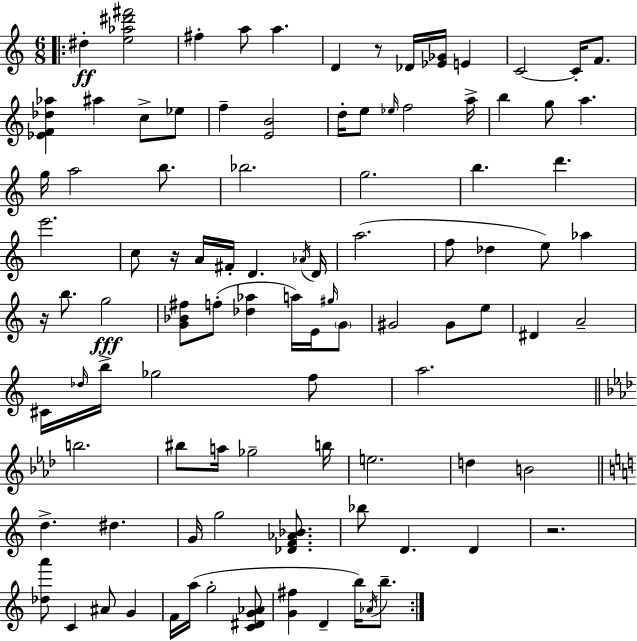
{
  \clef treble
  \numericTimeSignature
  \time 6/8
  \key c \major
  \repeat volta 2 { \bar ".|:" dis''4-.\ff <e'' aes'' dis''' fis'''>2 | fis''4-. a''8 a''4. | d'4 r8 des'16 <ees' ges'>16 e'4 | c'2~ c'16-. f'8. | \break <ees' f' des'' aes''>4 ais''4 c''8-> ees''8 | f''4-- <e' b'>2 | d''16-. e''8 \grace { ees''16 } f''2 a''16-> | b''4 g''8 a''4. | \break g''16 a''2 b''8. | bes''2. | g''2. | b''4. d'''4. | \break e'''2. | c''8 r16 a'16 fis'16-. d'4. \acciaccatura { aes'16 } d'16 | a''2.( | f''8 des''4 e''8) aes''4 | \break r16 b''8. g''2\fff | <g' bes' fis''>8 f''8-.( <des'' aes''>4 a''16) e'16 \grace { gis''16 } \parenthesize g'8 | gis'2 gis'8 e''8 | dis'4 a'2-- | \break cis'16 \grace { des''16 } b''16-> ges''2 f''8 | a''2. | \bar "||" \break \key f \minor b''2. | bis''8 a''16 ges''2-- b''16 | e''2. | d''4 b'2 | \break \bar "||" \break \key a \minor d''4.-> dis''4. | g'16 g''2 <des' f' aes' bes'>8. | bes''8 d'4. d'4 | r2. | \break <des'' a'''>8 c'4 ais'8 g'4 | f'16 a''16( g''2-. <c' dis' g' aes'>8 | <g' fis''>4 d'4-- b''16) \acciaccatura { aes'16 } b''8.-- | }
}